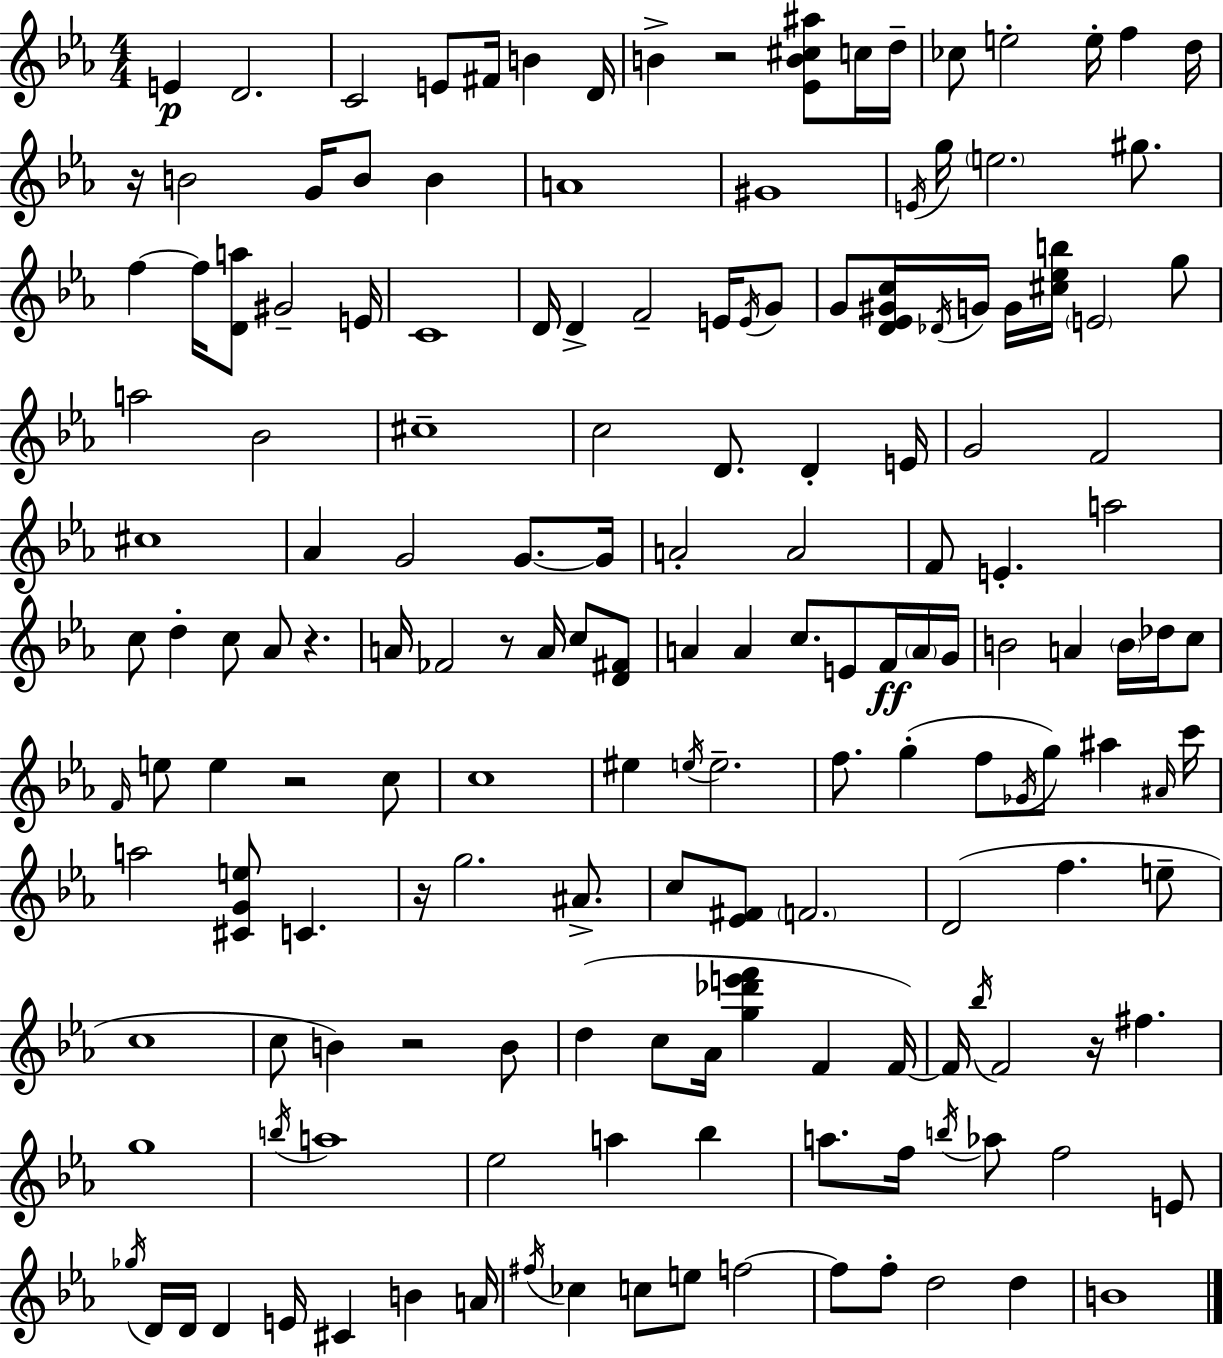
{
  \clef treble
  \numericTimeSignature
  \time 4/4
  \key c \minor
  e'4\p d'2. | c'2 e'8 fis'16 b'4 d'16 | b'4-> r2 <ees' b' cis'' ais''>8 c''16 d''16-- | ces''8 e''2-. e''16-. f''4 d''16 | \break r16 b'2 g'16 b'8 b'4 | a'1 | gis'1 | \acciaccatura { e'16 } g''16 \parenthesize e''2. gis''8. | \break f''4~ f''16 <d' a''>8 gis'2-- e'16 | c'1 | d'16 d'4-> f'2-- e'16 \acciaccatura { e'16 } g'8 | g'8 <d' ees' gis' c''>16 \acciaccatura { des'16 } g'16 g'16 <cis'' ees'' b''>16 \parenthesize e'2 g''8 | \break a''2 bes'2 | cis''1-- | c''2 d'8. d'4-. e'16 | g'2 f'2 | \break cis''1 | aes'4 g'2 g'8.~ g'16 | a'2-. a'2 | f'8 e'4.-. a''2 | \break c''8 d''4-. c''8 aes'8 r4. | a'16 fes'2 r8 a'16 c''8 <d' fis'>8 | a'4 a'4 c''8. e'8 f'16\ff \parenthesize a'16 g'16 | b'2 a'4 \parenthesize b'16 des''16 c''8 | \break \grace { f'16 } e''8 e''4 r2 c''8 | c''1 | eis''4 \acciaccatura { e''16 } e''2.-- | f''8. g''4-.( f''8 \acciaccatura { ges'16 }) g''8 ais''4 \grace { ais'16 } c'''16 | \break a''2 <cis' g' e''>8 c'4. | r16 g''2. ais'8.-> | c''8 <ees' fis'>8 \parenthesize f'2. | d'2( f''4. e''8-- | \break c''1 | c''8 b'4) r2 b'8 | d''4( c''8 aes'16 <g'' des''' e''' f'''>4 f'4 f'16~) | f'16 \acciaccatura { bes''16 } f'2 r16 fis''4. | \break g''1 | \acciaccatura { b''16 } a''1 | ees''2 a''4 bes''4 | a''8. f''16 \acciaccatura { b''16 } aes''8 f''2 e'8 | \break \acciaccatura { ges''16 } d'16 d'16 d'4 e'16 cis'4 b'4 a'16 | \acciaccatura { fis''16 } ces''4 c''8 e''8 f''2~ | f''8 f''8-. d''2 d''4 | b'1 | \break \bar "|."
}